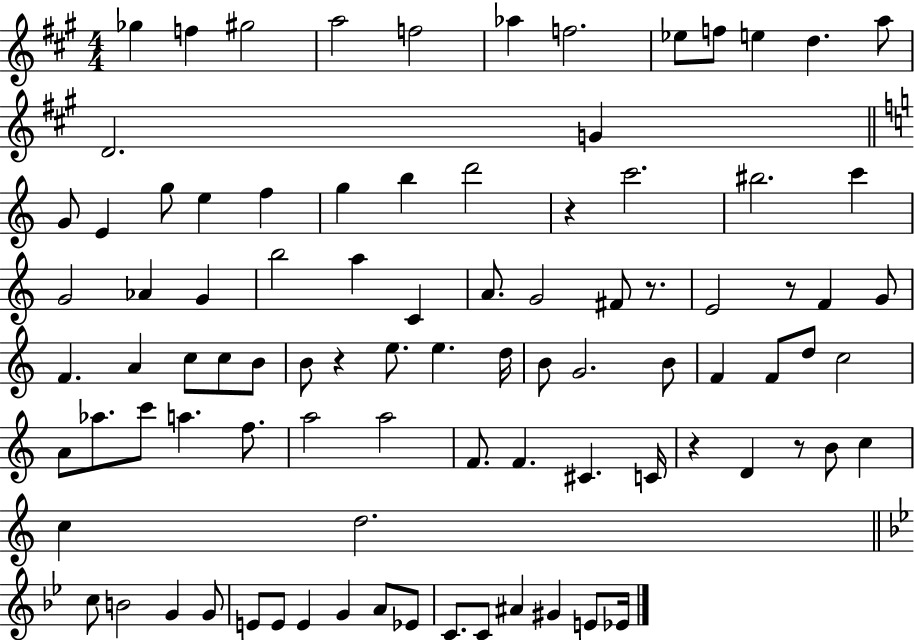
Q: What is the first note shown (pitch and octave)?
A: Gb5